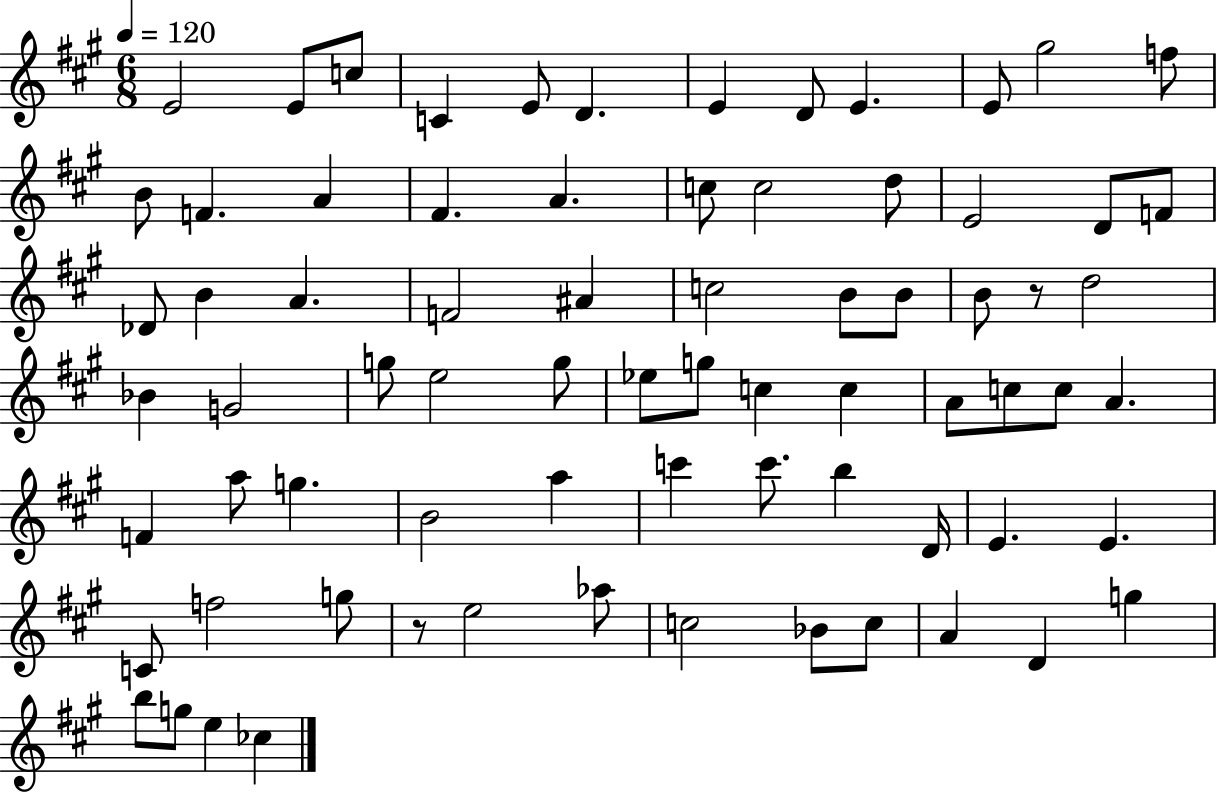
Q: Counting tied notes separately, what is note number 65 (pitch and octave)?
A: C5